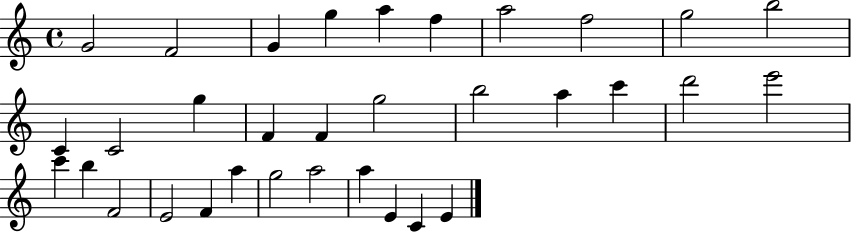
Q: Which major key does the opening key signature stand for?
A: C major